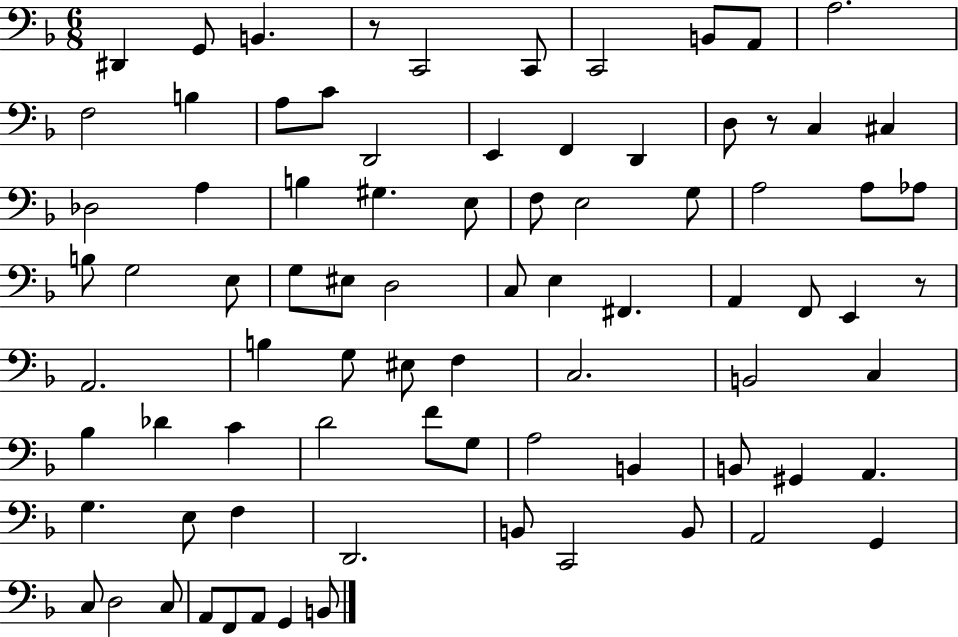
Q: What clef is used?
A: bass